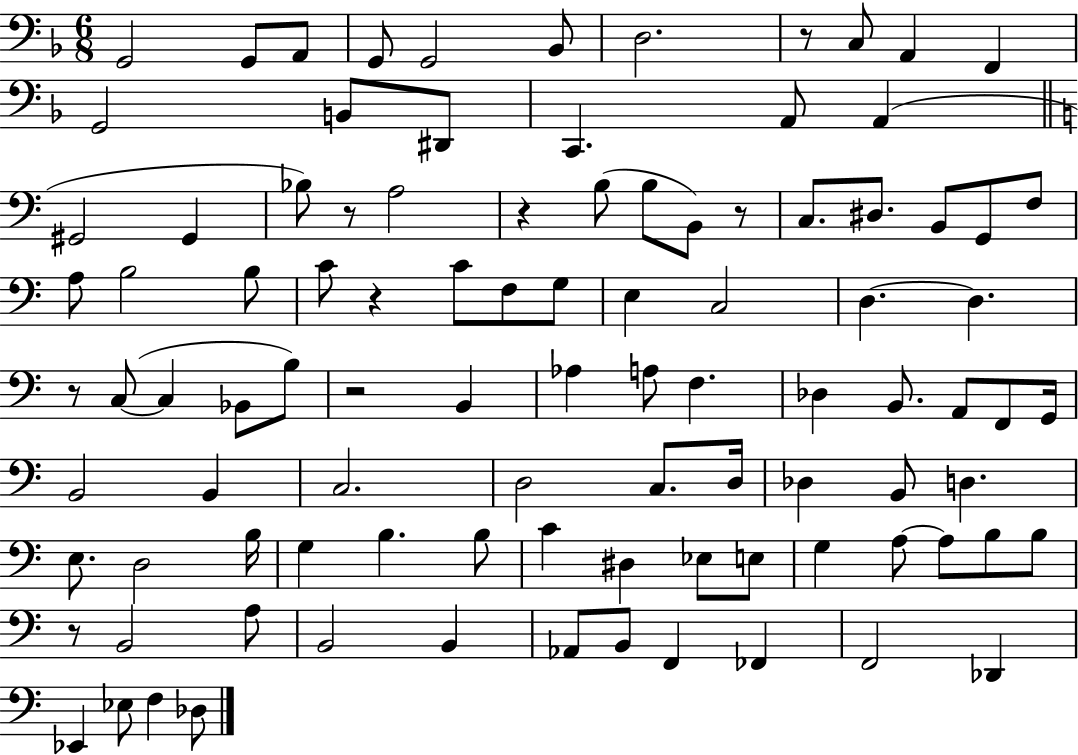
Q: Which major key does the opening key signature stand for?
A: F major